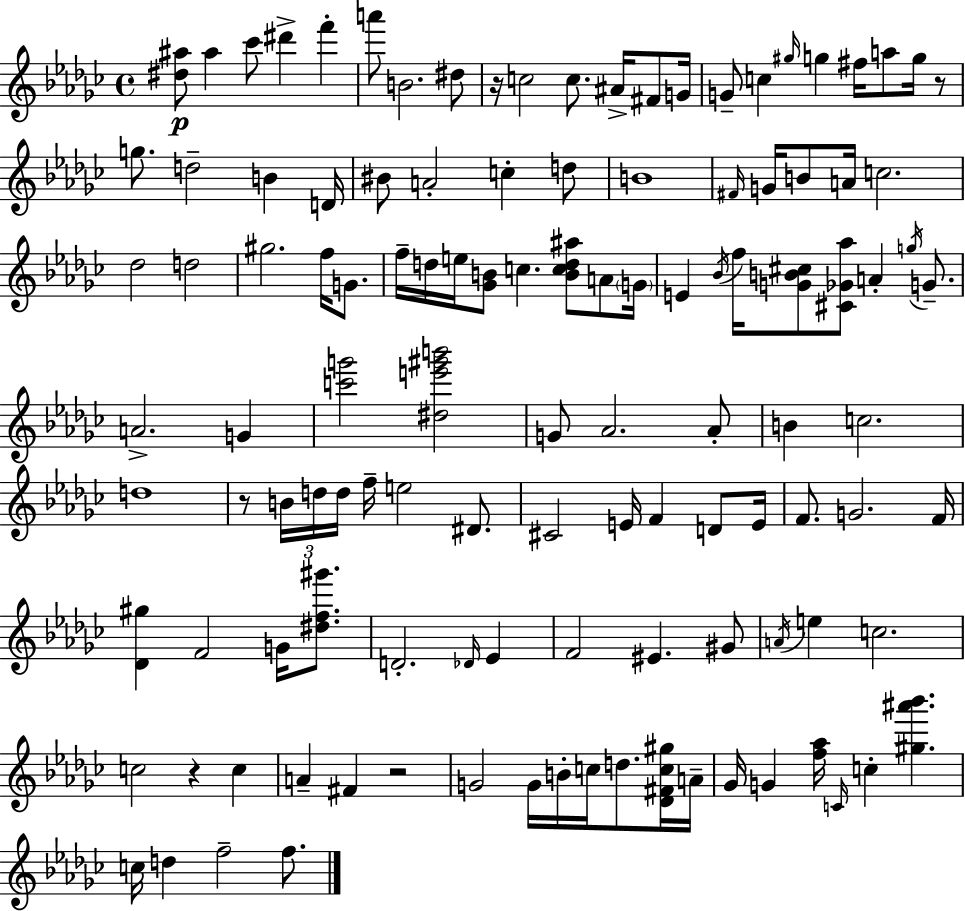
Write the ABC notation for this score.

X:1
T:
M:C
L:1/8
K:Ebm
!p![^d^a] ^a2 c' !accent!^d'2 .f'2 | =a' =B6 ^d | z/2 =c4 =c3/2 !accent!^A/2 ^F =G/2 | !tenuto!=G =c2 {^g/2} =g2 ^f/2 =a =g/2 z |
=g3/2 !tenuto!=d4 =B2 =D/2 | ^B .=A4 .=c2 =d | =B8 | {^F/2} =G/2 =B =A/2 =c6 |
d4 =d4 | ^g6 f/2 =G3/2 | !tenuto!f/2 =d/2 =e/2 [G=B] =c3 [=B=c=d^a] =A =G/2 | =E2 {/B/2} f/2 [=G=B^c] [^C_Ga] .=A2 {/=g/2} !tenuto!=G3/2 |
!accent!=A6 =G2 | [=c'=g']4 [^d=e'^g'=b']4 | =G A6 .A | =B2 =c6 |
=d8 | z (3=B/2 =d/2 =d/2 !tenuto!f/2 =e4 ^D3/2 | ^C4 =E/2 F2 =D =E/2 | F3/2 =G6 F/2 |
[D^g]2 F4 =G/2 [^df^g']3/2 | .=D6 {_D/2} E2 | F4 ^E3 ^G | {/=A/2} =e2 =c6 |
=c4 z2 =c2 | !tenuto!=A2 ^F2 z4 | =G4 =G/2 .=B/2 =c/2 =d3/2 [_D^F=c^g]/2 !tenuto!=A/2 | G/2 =G2 [fa]/2 {=C/2} .=c2 [^g^a'b']3 |
=c/2 =d2 !tenuto!f4 f3/2 |]